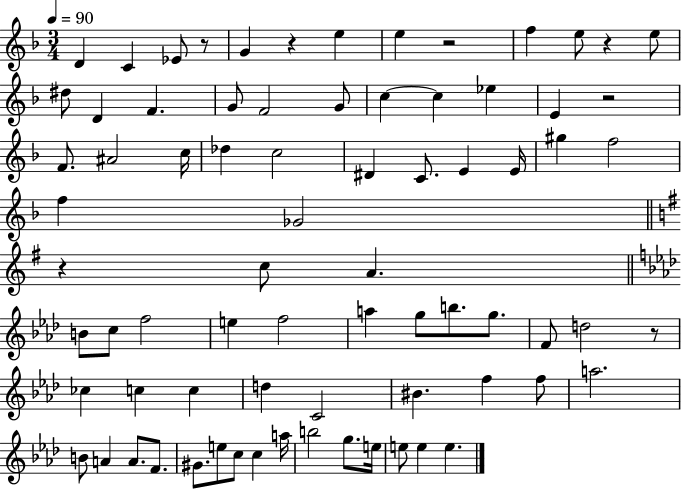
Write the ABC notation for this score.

X:1
T:
M:3/4
L:1/8
Q:1/4=90
K:F
D2 C2 _E z | G2 z2 e2 | e2 z4 | f2 e z2 e |
^d =D2 F3 | G F4 G | c2- c2 _e2 | E2 z4 |
F3/2 ^A4 c/2 | _d2 c4 | ^D2 C3/2 E2 E/2 | ^g2 f4 |
f2 _G4 ||
K:G
z2 c A3 ||
K:Ab
=B c f4 | =e2 f4 | =a2 g =b3/2 g3/2 | F =d4 z |
_c2 =c2 =c2 | =d2 C4 | ^B3 f2 f | =a6 |
=B =A2 =A3/2 F3/2 | ^G3/2 =e c c2 =a/2 | =b4 g3/2 =e/2 | =e =e2 =e3 |]